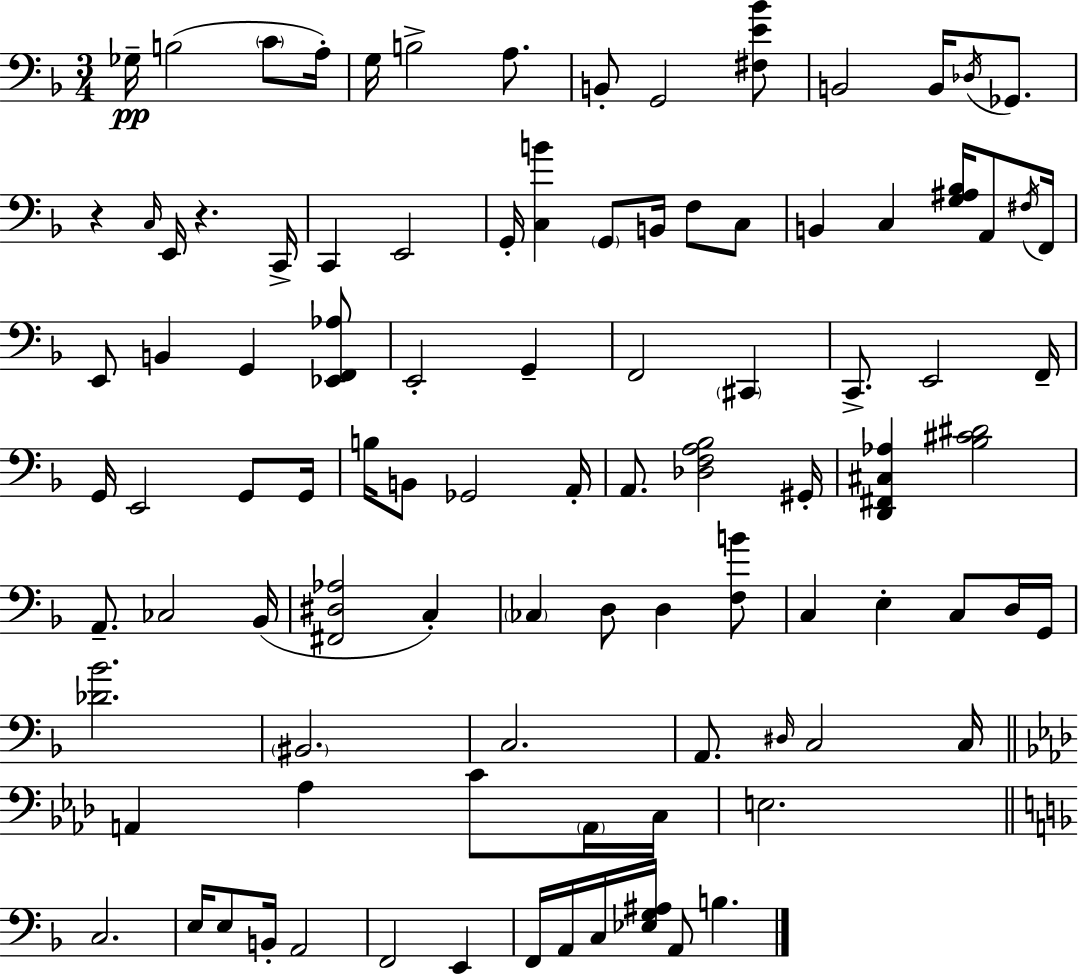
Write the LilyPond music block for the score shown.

{
  \clef bass
  \numericTimeSignature
  \time 3/4
  \key d \minor
  ges16--\pp b2( \parenthesize c'8 a16-.) | g16 b2-> a8. | b,8-. g,2 <fis e' bes'>8 | b,2 b,16 \acciaccatura { des16 } ges,8. | \break r4 \grace { c16 } e,16 r4. c,16-> | c,4 e,2 | g,16-. <c b'>4 \parenthesize g,8 b,16 f8 c8 | b,4 c4 <g ais bes>16 a,8 \acciaccatura { fis16 } f,16 | \break e,8 b,4 g,4 <ees, f, aes>8 | e,2-. g,4-- | f,2 \parenthesize cis,4 | c,8.-> e,2 f,16-- | \break g,16 e,2 g,8 g,16 | b16 b,8 ges,2 a,16-. | a,8. <des f a bes>2 gis,16-. | <d, fis, cis aes>4 <bes cis' dis'>2 | \break a,8.-- ces2 bes,16( | <fis, dis aes>2 c4-.) | \parenthesize ces4 d8 d4 <f b'>8 | c4 e4-. c8 d16 g,16 | \break <des' bes'>2. | \parenthesize bis,2. | c2. | a,8. \grace { dis16 } c2 c16 | \break \bar "||" \break \key aes \major a,4 aes4 c'8 \parenthesize a,16 c16 | e2. | \bar "||" \break \key f \major c2. | e16 e8 b,16-. a,2 | f,2 e,4 | f,16 a,16 c16 <ees g ais>16 a,8 b4. | \break \bar "|."
}